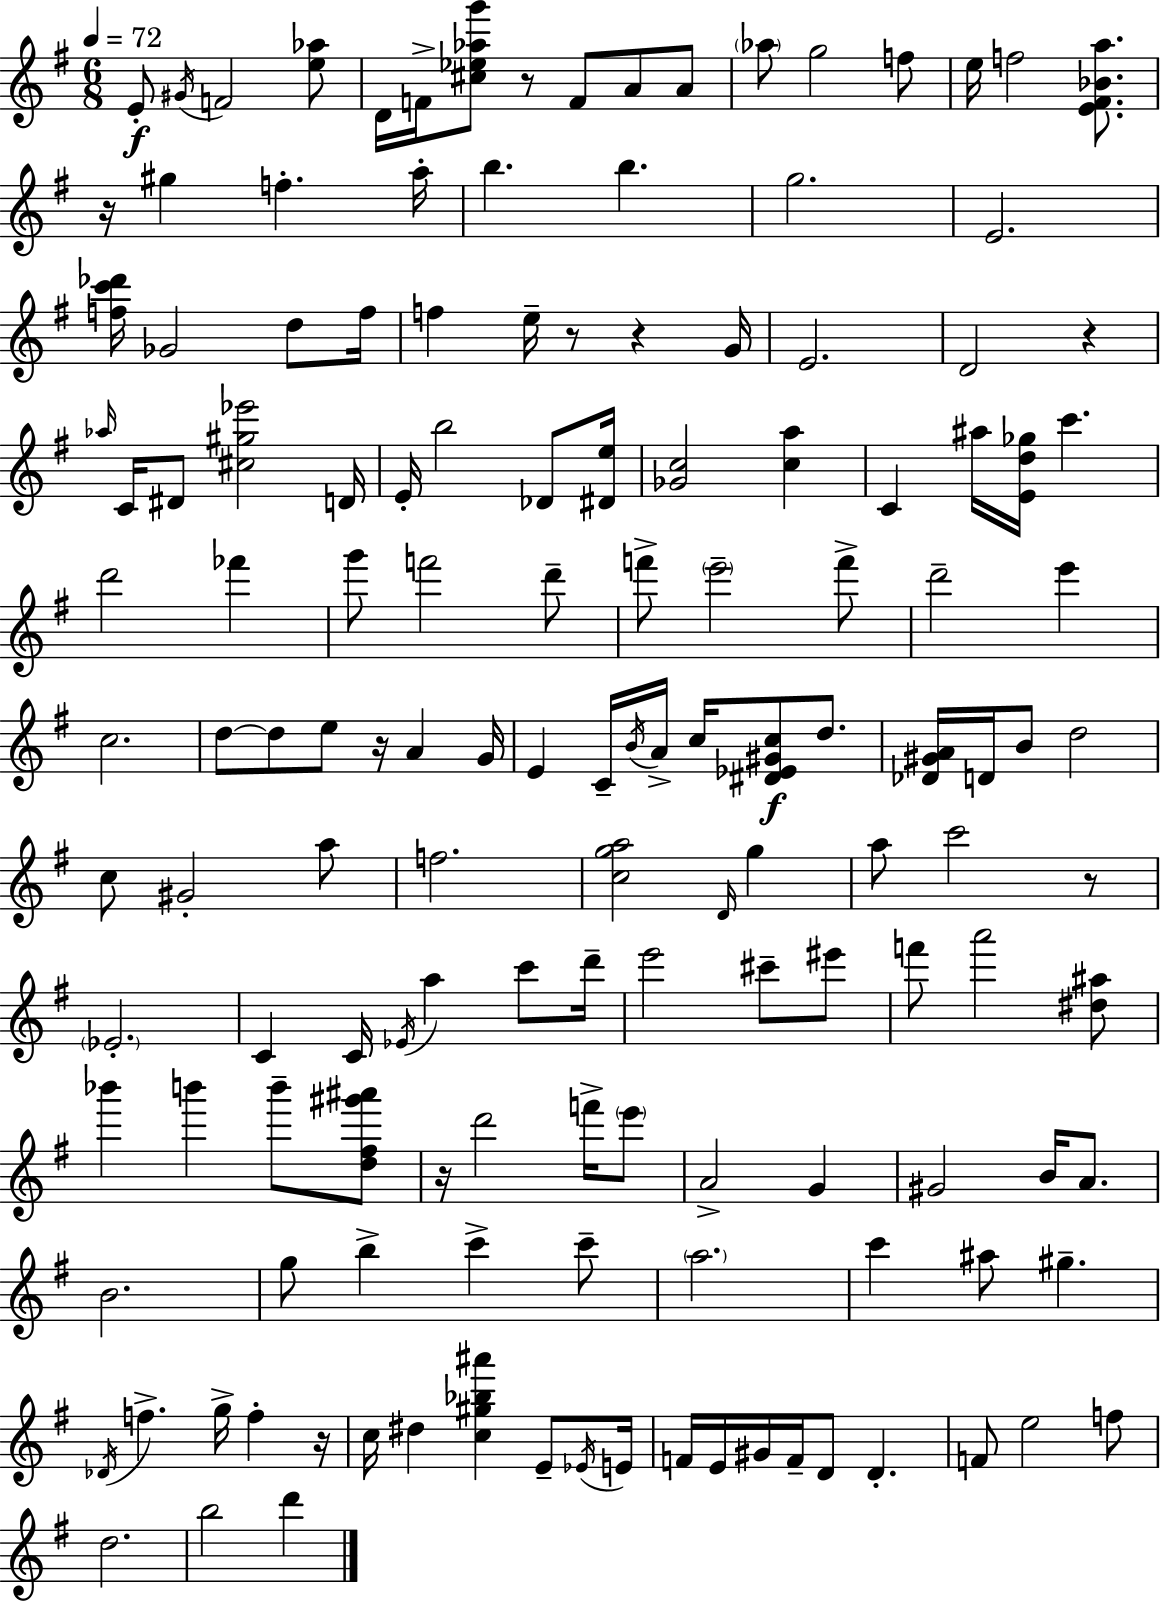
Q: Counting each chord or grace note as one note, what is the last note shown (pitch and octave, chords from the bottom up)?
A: D6